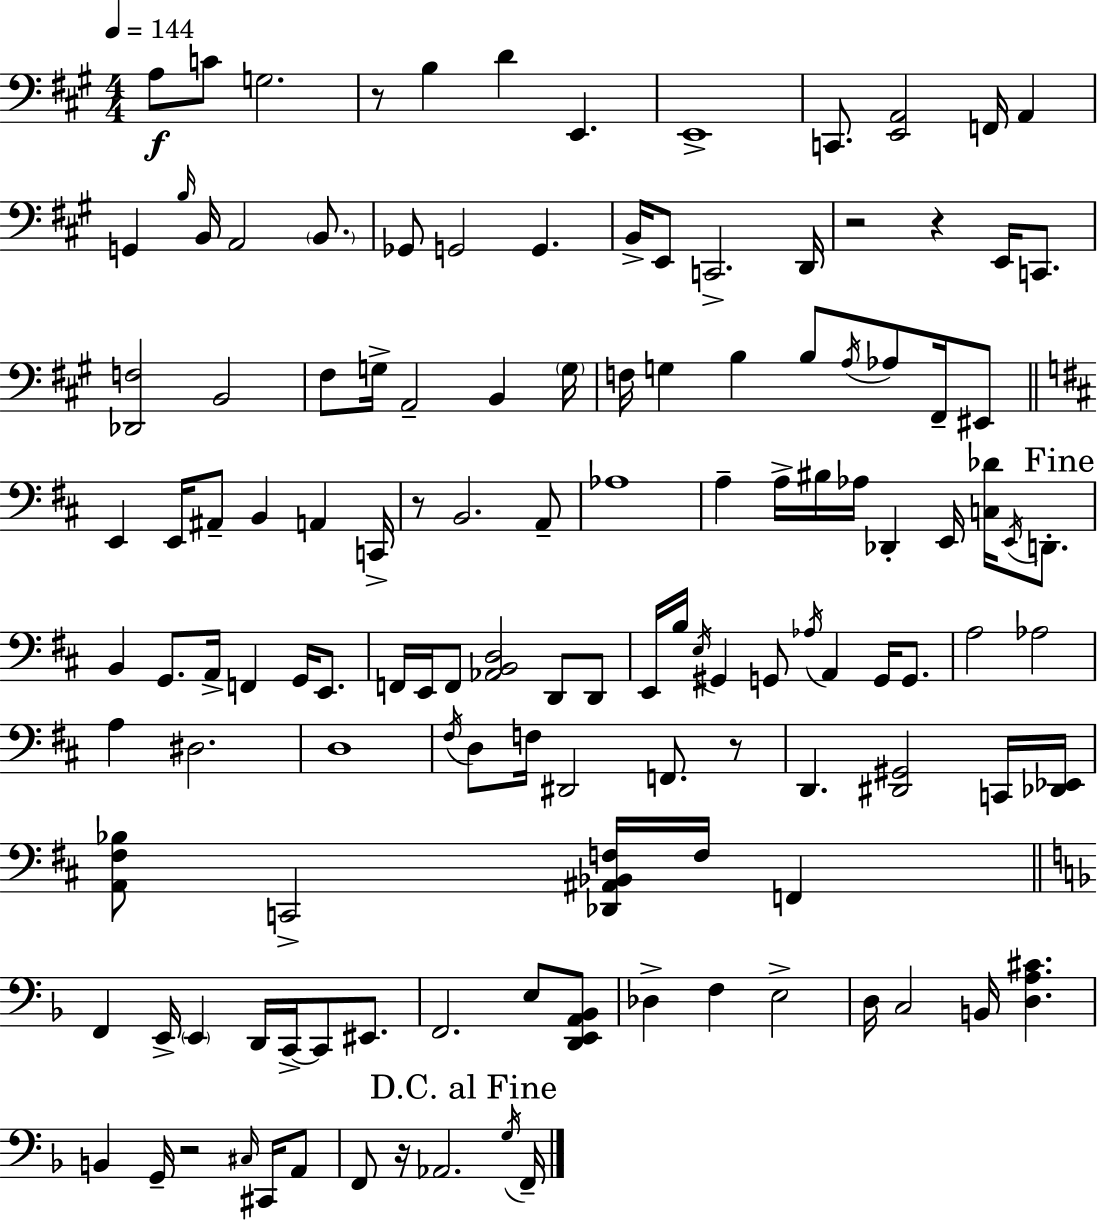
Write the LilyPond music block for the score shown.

{
  \clef bass
  \numericTimeSignature
  \time 4/4
  \key a \major
  \tempo 4 = 144
  a8\f c'8 g2. | r8 b4 d'4 e,4. | e,1-> | c,8. <e, a,>2 f,16 a,4 | \break g,4 \grace { b16 } b,16 a,2 \parenthesize b,8. | ges,8 g,2 g,4. | b,16-> e,8 c,2.-> d,16 | r2 r4 e,16 c,8. | \break <des, f>2 b,2 | fis8 g16-> a,2-- b,4 \parenthesize g16 | f16 g4 b4 b8 \acciaccatura { a16 } aes8 fis,16-- eis,8 | \bar "||" \break \key d \major e,4 e,16 ais,8-- b,4 a,4 c,16-> | r8 b,2. a,8-- | aes1 | a4-- a16-> bis16 aes16 des,4-. e,16 <c des'>16 \acciaccatura { e,16 } d,8.-. | \break \once \override Score.RehearsalMark.break-visibility = #begin-of-line-invisible \once \override Score.RehearsalMark.self-alignment-X = #RIGHT \mark "Fine" b,4 g,8. a,16-> f,4 g,16 e,8. | f,16 e,16 f,8 <aes, b, d>2 d,8 d,8 | e,16 b16 \acciaccatura { e16 } gis,4 g,8 \acciaccatura { aes16 } a,4 g,16 g,8. | a2 aes2 | \break a4 dis2. | d1 | \acciaccatura { fis16 } d8 f16 dis,2 f,8. r8 | d,4. <dis, gis,>2 c,16 <des, ees,>16 | \break <a, fis bes>8 c,2-> <des, ais, bes, f>16 f16 f,4 | \bar "||" \break \key f \major f,4 e,16-> \parenthesize e,4 d,16 c,16->~ c,8 eis,8. | f,2. e8 <d, e, a, bes,>8 | des4-> f4 e2-> | d16 c2 b,16 <d a cis'>4. | \break b,4 g,16-- r2 \grace { cis16 } cis,16 a,8 | f,8 r16 aes,2. \acciaccatura { g16 } f,16-- | \once \override Score.RehearsalMark.break-visibility = #begin-of-line-invisible \once \override Score.RehearsalMark.self-alignment-X = #RIGHT \mark "D.C. al Fine" \bar "|."
}